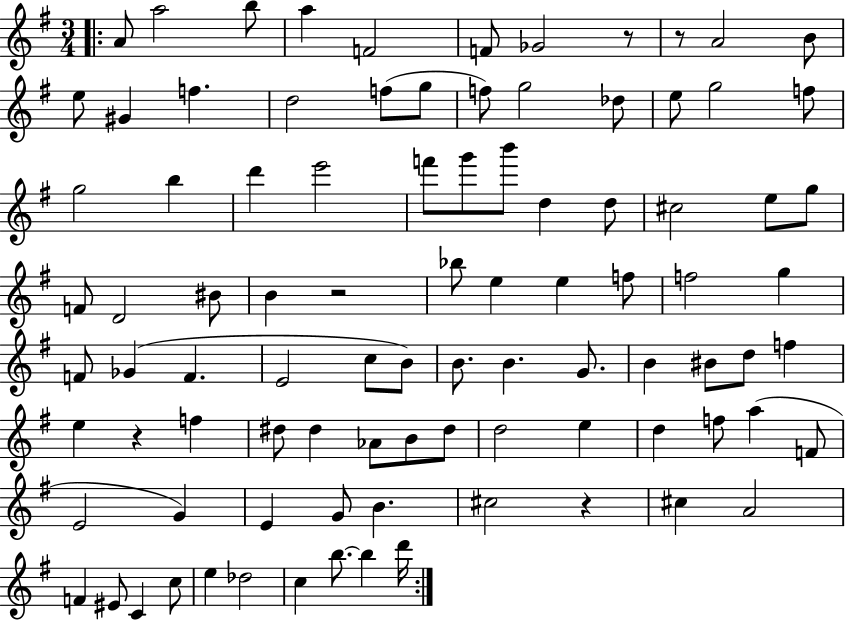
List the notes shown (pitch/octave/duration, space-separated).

A4/e A5/h B5/e A5/q F4/h F4/e Gb4/h R/e R/e A4/h B4/e E5/e G#4/q F5/q. D5/h F5/e G5/e F5/e G5/h Db5/e E5/e G5/h F5/e G5/h B5/q D6/q E6/h F6/e G6/e B6/e D5/q D5/e C#5/h E5/e G5/e F4/e D4/h B#4/e B4/q R/h Bb5/e E5/q E5/q F5/e F5/h G5/q F4/e Gb4/q F4/q. E4/h C5/e B4/e B4/e. B4/q. G4/e. B4/q B#4/e D5/e F5/q E5/q R/q F5/q D#5/e D#5/q Ab4/e B4/e D#5/e D5/h E5/q D5/q F5/e A5/q F4/e E4/h G4/q E4/q G4/e B4/q. C#5/h R/q C#5/q A4/h F4/q E#4/e C4/q C5/e E5/q Db5/h C5/q B5/e. B5/q D6/s